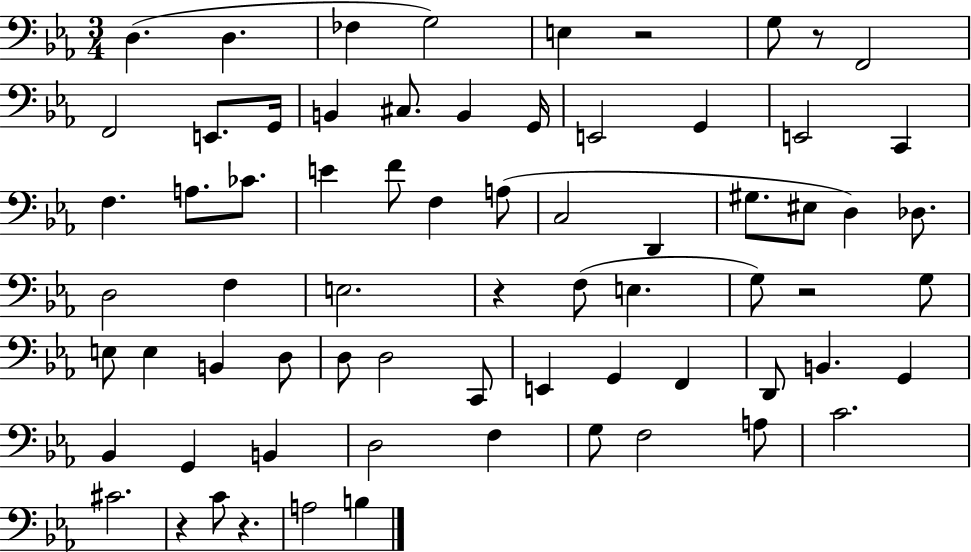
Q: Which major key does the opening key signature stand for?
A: Eb major